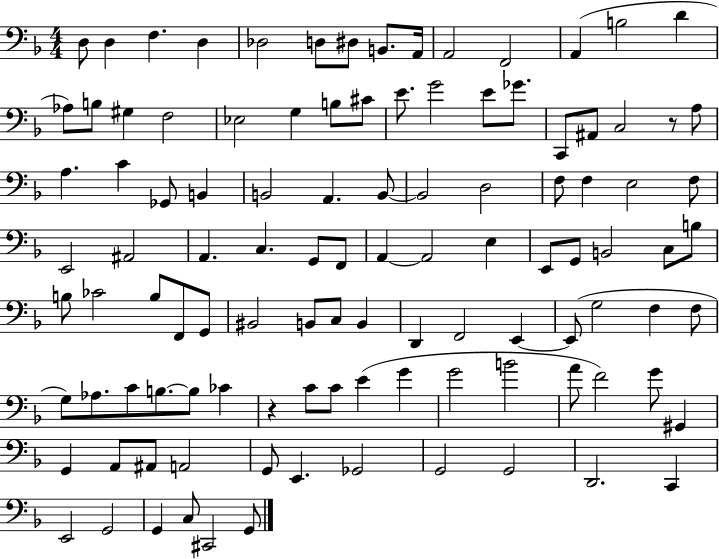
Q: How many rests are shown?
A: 2